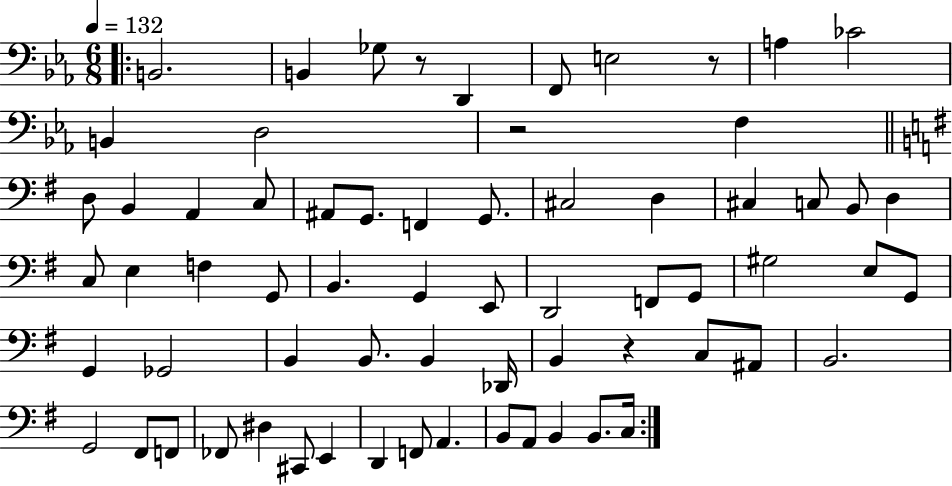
B2/h. B2/q Gb3/e R/e D2/q F2/e E3/h R/e A3/q Cb4/h B2/q D3/h R/h F3/q D3/e B2/q A2/q C3/e A#2/e G2/e. F2/q G2/e. C#3/h D3/q C#3/q C3/e B2/e D3/q C3/e E3/q F3/q G2/e B2/q. G2/q E2/e D2/h F2/e G2/e G#3/h E3/e G2/e G2/q Gb2/h B2/q B2/e. B2/q Db2/s B2/q R/q C3/e A#2/e B2/h. G2/h F#2/e F2/e Fb2/e D#3/q C#2/e E2/q D2/q F2/e A2/q. B2/e A2/e B2/q B2/e. C3/s